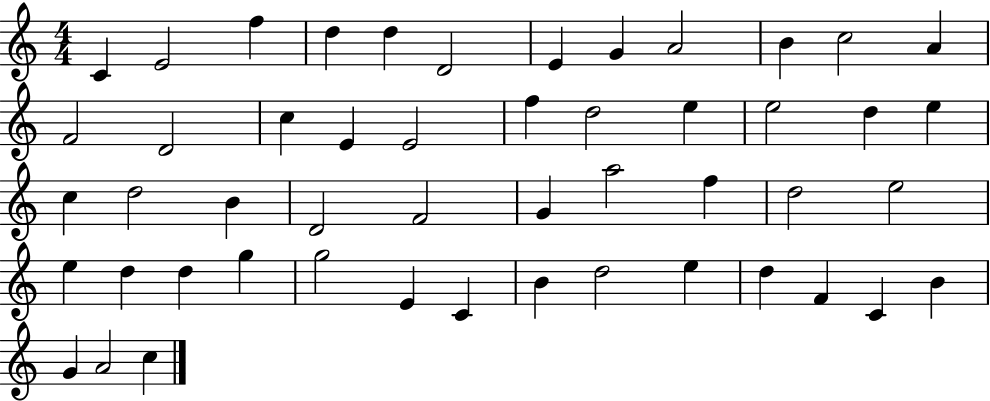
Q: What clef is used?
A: treble